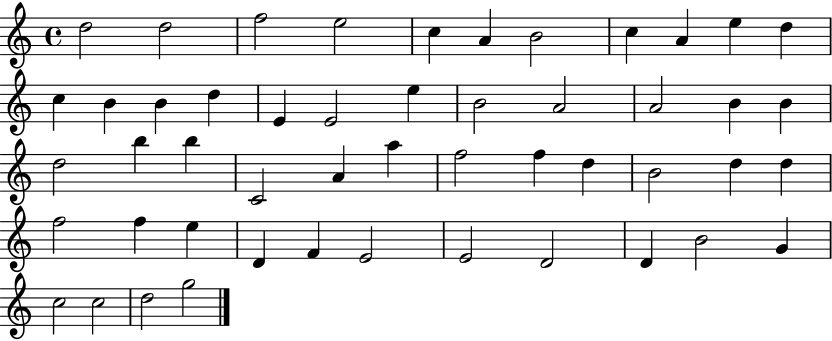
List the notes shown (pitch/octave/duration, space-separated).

D5/h D5/h F5/h E5/h C5/q A4/q B4/h C5/q A4/q E5/q D5/q C5/q B4/q B4/q D5/q E4/q E4/h E5/q B4/h A4/h A4/h B4/q B4/q D5/h B5/q B5/q C4/h A4/q A5/q F5/h F5/q D5/q B4/h D5/q D5/q F5/h F5/q E5/q D4/q F4/q E4/h E4/h D4/h D4/q B4/h G4/q C5/h C5/h D5/h G5/h